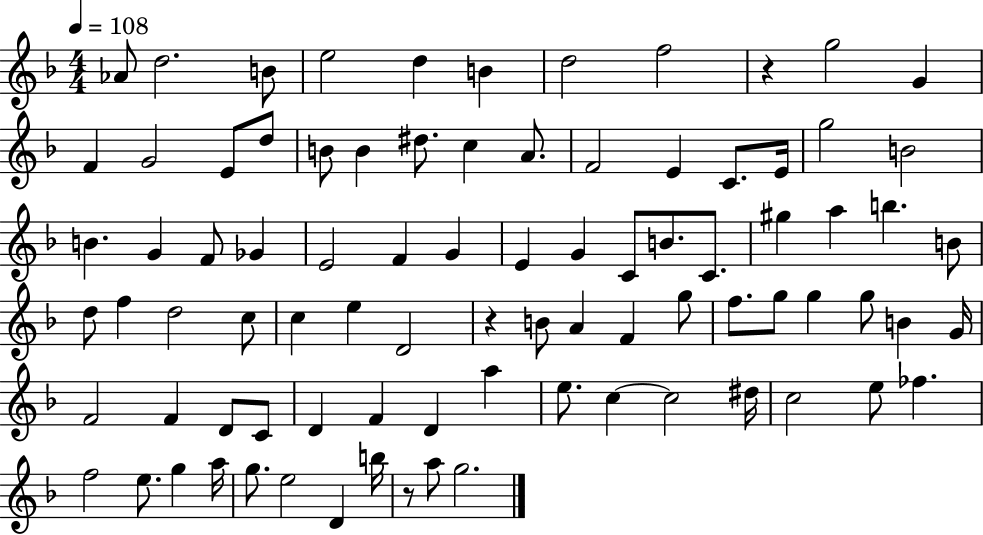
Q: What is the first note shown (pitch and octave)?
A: Ab4